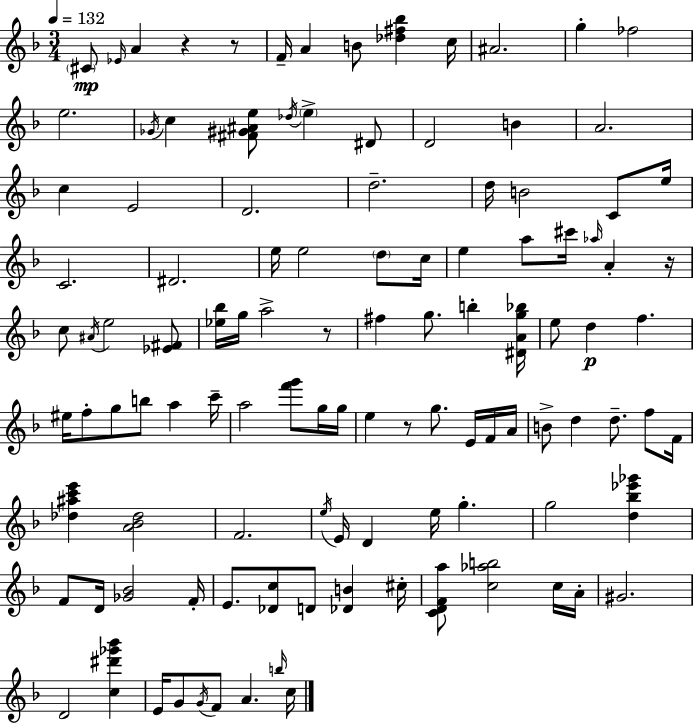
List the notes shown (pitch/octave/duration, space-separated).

C#4/e {Eb4/s} A4/q R/q R/e F4/s A4/q B4/e [Db5,F#5,Bb5]/q C5/s A#4/h. G5/q Fb5/h E5/h. {Gb4/s} C5/q [F#4,G#4,A#4,E5]/e {Db5/s} E5/q D#4/e D4/h B4/q A4/h. C5/q E4/h D4/h. D5/h. D5/s B4/h C4/e E5/s C4/h. D#4/h. E5/s E5/h D5/e C5/s E5/q A5/e C#6/s {Ab5/s} A4/q R/s C5/e {A#4/s} E5/h [Eb4,F#4]/e [Eb5,Bb5]/s G5/s A5/h R/e F#5/q G5/e. B5/q [D#4,A4,G5,Bb5]/s E5/e D5/q F5/q. E#5/s F5/e G5/e B5/e A5/q C6/s A5/h [F6,G6]/e G5/s G5/s E5/q R/e G5/e. E4/s F4/s A4/s B4/e D5/q D5/e. F5/e F4/s [Db5,A#5,C6,E6]/q [A4,Bb4,Db5]/h F4/h. {E5/s} E4/s D4/q E5/s G5/q. G5/h [D5,Bb5,Eb6,Gb6]/q F4/e D4/s [Gb4,Bb4]/h F4/s E4/e. [Db4,C5]/e D4/e [Db4,B4]/q C#5/s [C4,D4,F4,A5]/e [C5,Ab5,B5]/h C5/s A4/s G#4/h. D4/h [C5,D#6,Gb6,Bb6]/q E4/s G4/e {G4/s} F4/e A4/q. {B5/s} C5/s